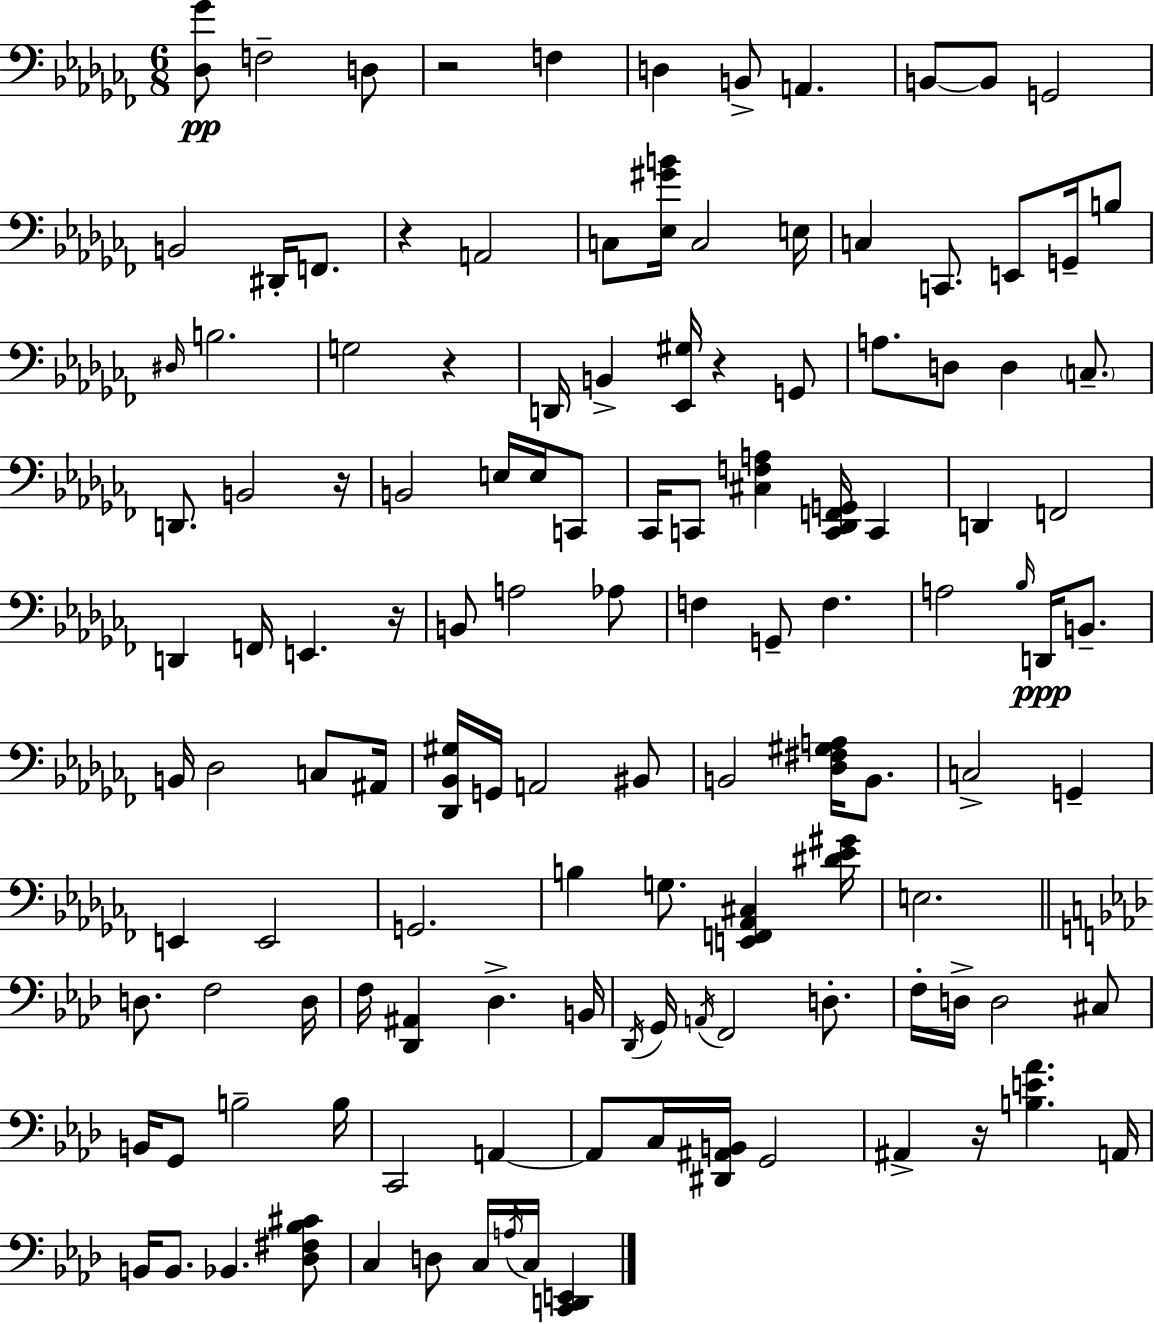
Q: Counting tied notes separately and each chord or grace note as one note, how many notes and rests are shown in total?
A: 127